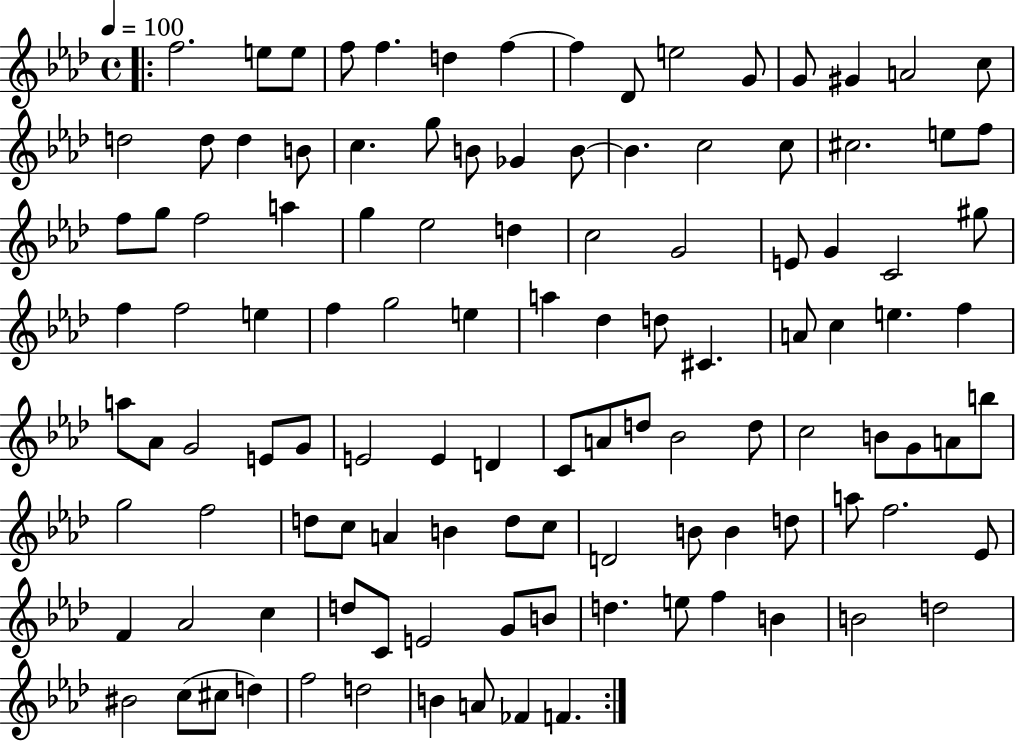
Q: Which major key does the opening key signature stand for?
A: Ab major